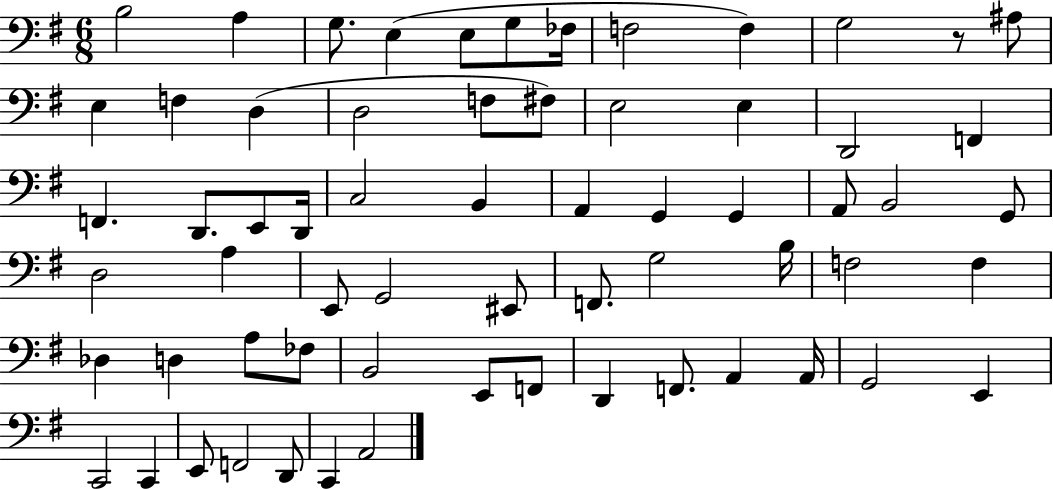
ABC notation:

X:1
T:
M:6/8
L:1/8
K:G clef=bass
B,4 A,2 | G,3/2 (E,2 E, G, _F,/2 | =F,4 =F,2) | G,4 z ^A, |
E,2 =F,2 (D,2 | D,4 =F, ^F,) | E,4 E,2 | D,,4 =F,,2 |
=F,,3 D,,3/2 E,, D,,/2 | C,4 B,,2 | A,,2 G,,2 G,,2 | A,, B,,4 G,, |
D,4 A,2 | E,, G,,4 ^E,, | =F,,3/2 G,4 B,/2 | =F,4 =F,2 |
_D,2 =D,2 A, _F, | B,,4 E,, =F,, | D,,2 =F,,3/2 A,,2 A,,/2 | G,,4 E,,2 |
C,,4 C,,2 | E,, =F,,4 D,, | C,,2 A,,4 |]